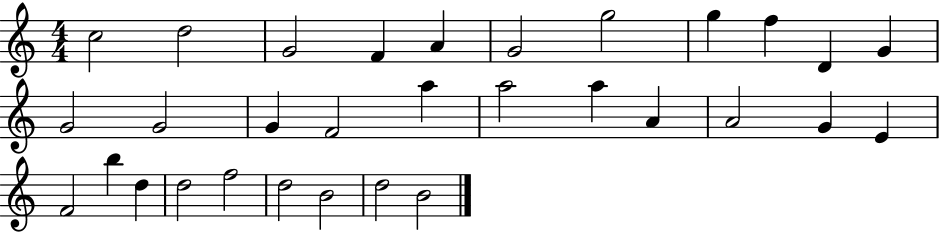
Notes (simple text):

C5/h D5/h G4/h F4/q A4/q G4/h G5/h G5/q F5/q D4/q G4/q G4/h G4/h G4/q F4/h A5/q A5/h A5/q A4/q A4/h G4/q E4/q F4/h B5/q D5/q D5/h F5/h D5/h B4/h D5/h B4/h